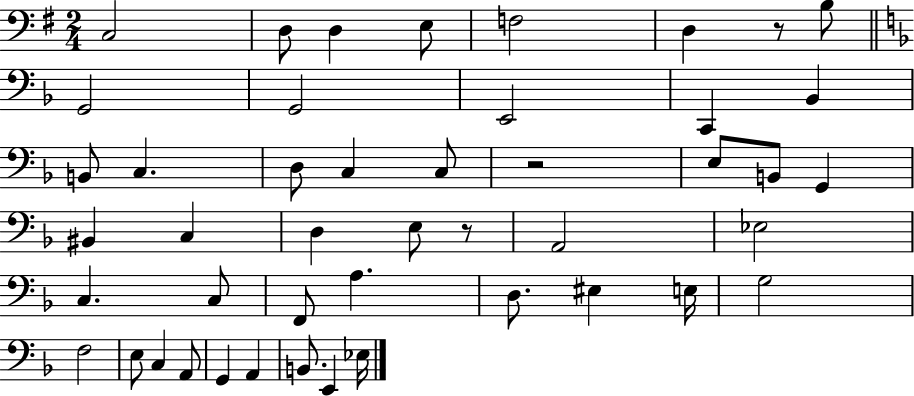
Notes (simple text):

C3/h D3/e D3/q E3/e F3/h D3/q R/e B3/e G2/h G2/h E2/h C2/q Bb2/q B2/e C3/q. D3/e C3/q C3/e R/h E3/e B2/e G2/q B#2/q C3/q D3/q E3/e R/e A2/h Eb3/h C3/q. C3/e F2/e A3/q. D3/e. E#3/q E3/s G3/h F3/h E3/e C3/q A2/e G2/q A2/q B2/e. E2/q Eb3/s